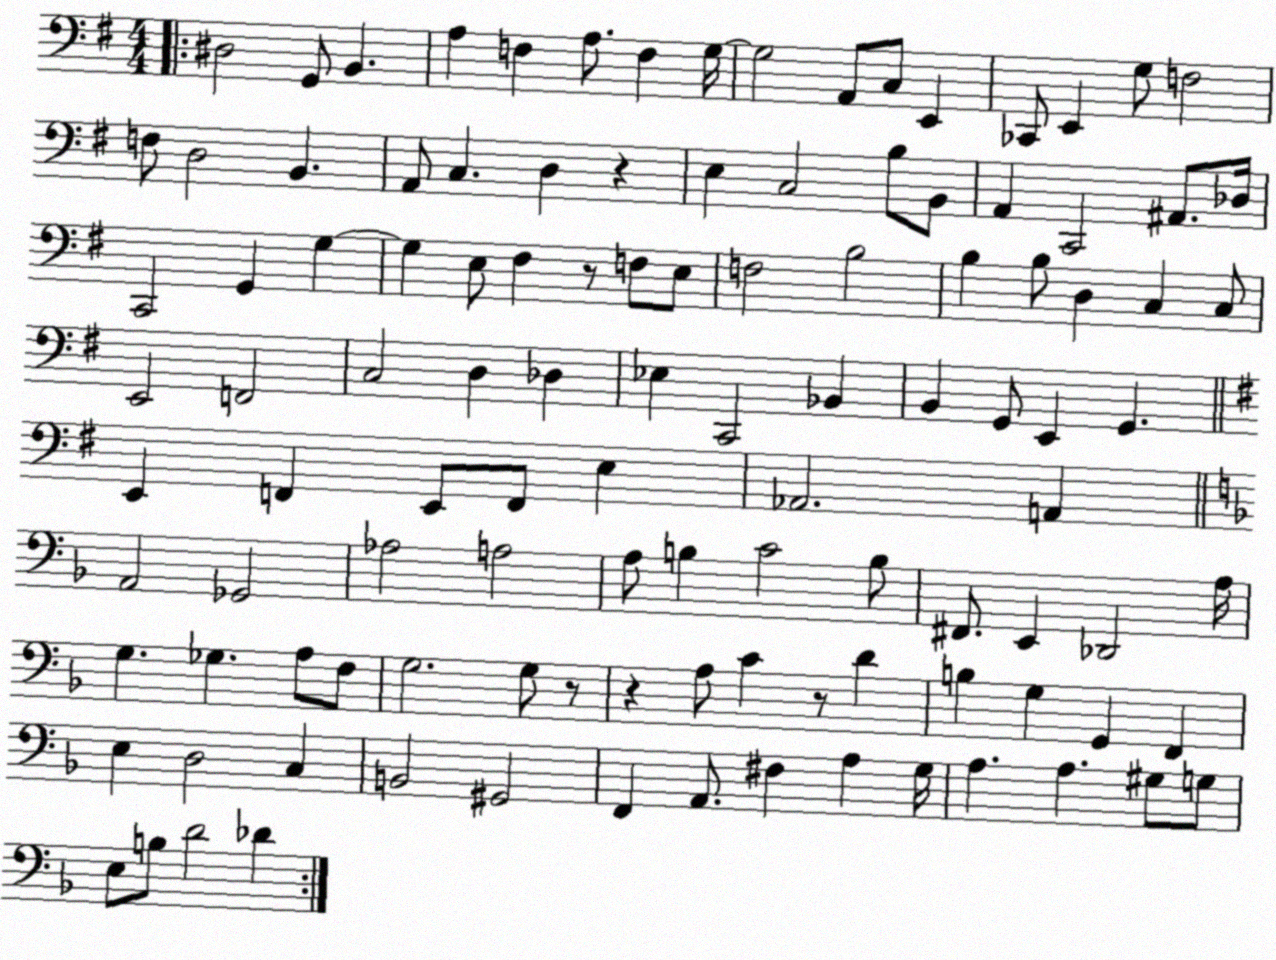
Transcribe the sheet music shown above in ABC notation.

X:1
T:
M:4/4
L:1/8
K:G clef=bass
|: ^D,4 G,, B,,3 | A,2 =F,2 A,3/2 =F,2 G,/2- | G,4 A,, C, E,,2 | _C,, E,,2 G, =F,4 |
=F, D,4 B,,3 | A,, C,3 D,2 z2 | E,2 C,4 B, B,, | A,,2 C,,4 ^A,,3/2 _D,/2 |
C,,4 G,,2 G,2- | G,2 E, F,2 z =F, E, | =F,4 B,4 | B,2 B, D,2 C,2 C, |
E,,4 =F,,4 | C,4 D,2 _D,2 | _E,2 C,,4 _B,,2 | B,,2 G,, E,,2 G,,3 ||
K:Em clef=bass
E,,2 =F,,2 E,, =F,, E,2 | _A,,6 =A,,2 ||
K:F clef=bass
A,,4 _G,,4 | _A,4 =A,4 | A, =B,2 C4 =B, | ^F,,3/2 E,,2 _D,,4 A,/2 |
G,3 _G,3 A, F, | G,6 G, z | z2 A, C2 z D2 | =B,2 G,2 G,,2 F,,2 |
E,2 D,4 C,2 | =B,,4 ^G,,4 | F,,2 A,,3/2 ^F,2 A,2 G,/2 | A,3 A,3 ^G, =G, |
E, =B, D4 _D2 :|